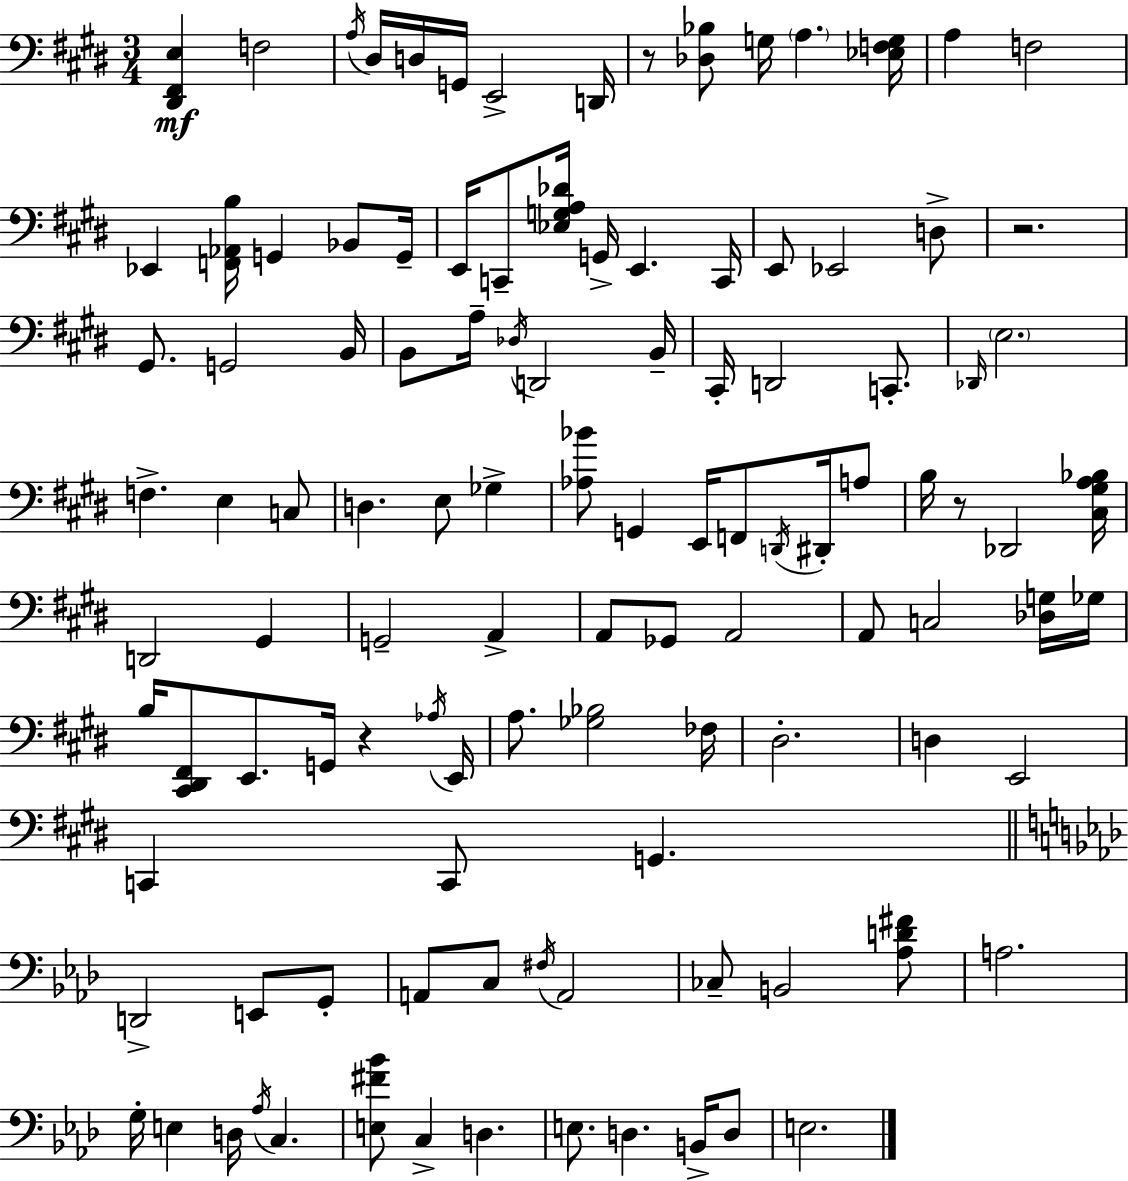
{
  \clef bass
  \numericTimeSignature
  \time 3/4
  \key e \major
  <dis, fis, e>4\mf f2 | \acciaccatura { a16 } dis16 d16 g,16 e,2-> d,16 | r8 <des bes>8 g16 \parenthesize a4. <ees f g>16 | a4 f2 | \break ees,4 <f, aes, b>16 g,4 bes,8 g,16-- | e,16 c,8-- <ees g a des'>16 g,16-> e,4. c,16 | e,8 ees,2 d8-> | r2. | \break gis,8. g,2 b,16 | b,8 a16-- \acciaccatura { des16 } d,2 b,16-- | cis,16-. d,2 c,8.-. | \grace { des,16 } \parenthesize e2. | \break f4.-> e4 c8 | d4. e8 ges4-> | <aes bes'>8 g,4 e,16 f,8 \acciaccatura { d,16 } dis,16-. a8 | b16 r8 des,2 <cis gis a bes>16 | \break d,2 gis,4 | g,2-- a,4-> | a,8 ges,8 a,2 | a,8 c2 <des g>16 ges16 | \break b16 <cis, dis, fis,>8 e,8. g,16 r4 \acciaccatura { aes16 } e,16 | a8. <ges bes>2 fes16 | dis2.-. | d4 e,2 | \break c,4 c,8 g,4. | \bar "||" \break \key aes \major d,2-> e,8 g,8-. | a,8 c8 \acciaccatura { fis16 } a,2 | ces8-- b,2 <aes d' fis'>8 | a2. | \break g16-. e4 d16 \acciaccatura { aes16 } c4. | <e fis' bes'>8 c4-> d4. | e8. d4. b,16-> d8 | e2. | \break \bar "|."
}